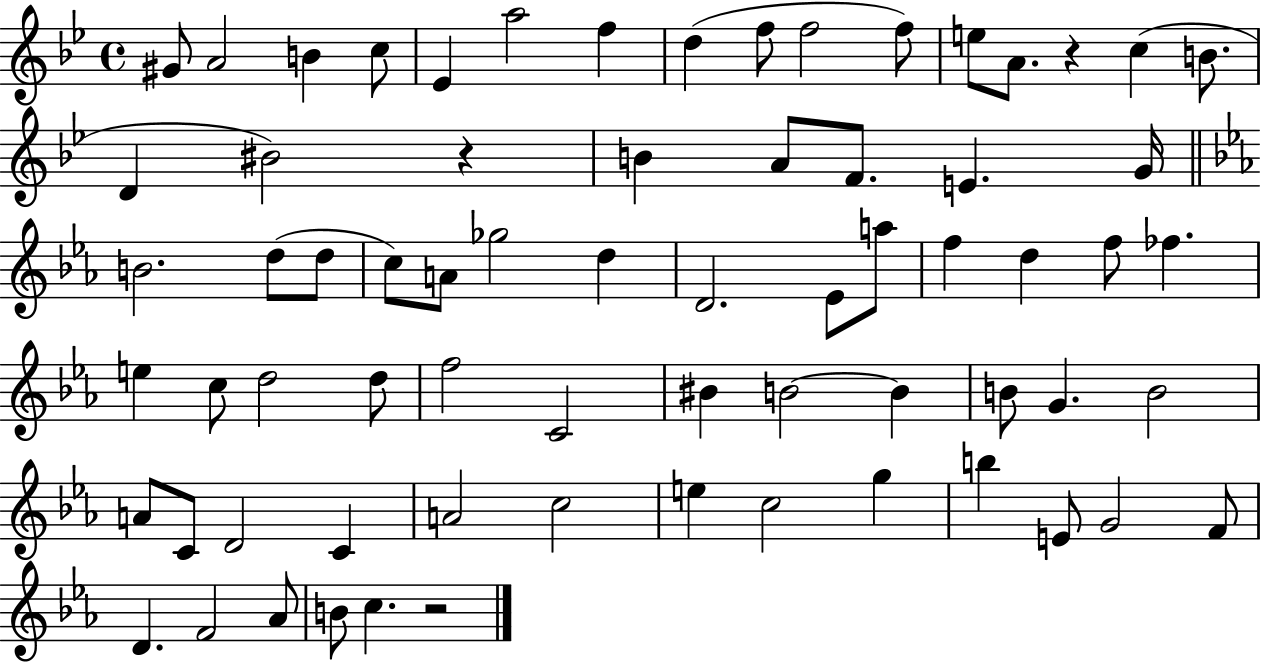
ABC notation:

X:1
T:
M:C
L:1/8
K:Bb
^G A4 =B2 c | E2 a4 f2 | (d2 f f4 f) | =e A3/2 z2 (c2 =B3/2 |
D2 ^B4) z2 | =B2 A F3/2 =E3 G/2 ||
K:Eb
=B6 (d d | c) =A _g4 d2 | D6 E =a | f2 d2 f _f3 |
=e2 c d4 d | f4 C4 | ^B2 =B4- =B2 | =B G3 =B4 |
=A C D4 C2 | =A4 c4 | =e2 c4 g2 | =b2 =E G4 F |
D3 F4 A | =B c3 z4 |]